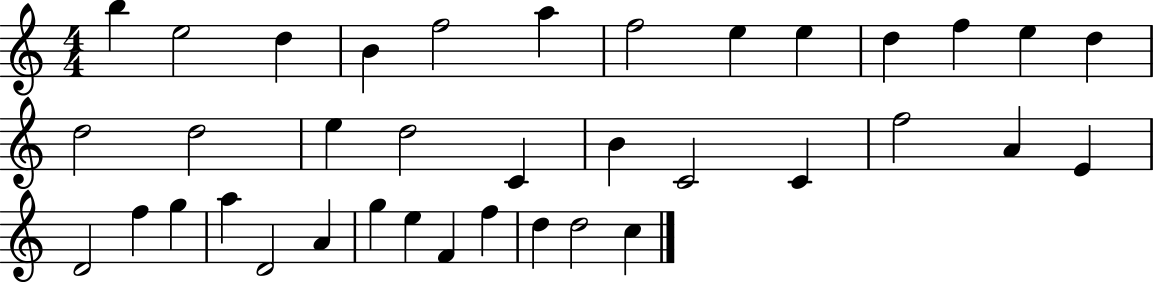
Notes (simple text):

B5/q E5/h D5/q B4/q F5/h A5/q F5/h E5/q E5/q D5/q F5/q E5/q D5/q D5/h D5/h E5/q D5/h C4/q B4/q C4/h C4/q F5/h A4/q E4/q D4/h F5/q G5/q A5/q D4/h A4/q G5/q E5/q F4/q F5/q D5/q D5/h C5/q